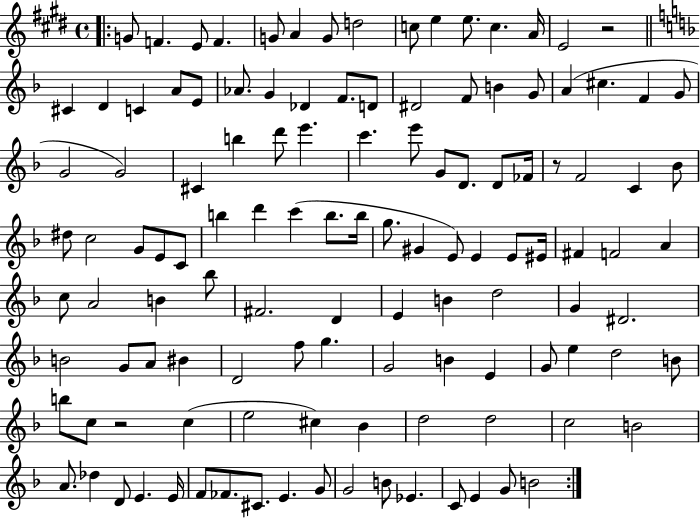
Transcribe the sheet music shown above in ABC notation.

X:1
T:
M:C
L:1/8
K:E
|: =G =F3 E =F3 | =G A2 =G =d4 | =c e2 e3/2 =c3 A/2 | E4 z4 ||
K:Dm
^C2 D2 =C2 A E | _A3/2 G2 _D2 F3/2 =D | ^D4 F =B2 G | (A2 ^c3 F2 G |
G4 G4) | ^C2 =b2 d' e'3 | c'3 e' G D3/2 D _F/2 | z F4 C2 B |
^d c4 G E C | =b2 d'2 (c'2 =b3/2 =b/2 | g3/2 ^G2 E) E2 E ^E/2 | ^F2 =F4 A2 |
c A4 =B2 _b | ^F6 D2 | E2 =B2 d4 | G2 ^D6 |
=B4 G A ^B2 | D4 f g3 | G4 =B2 E2 | G e2 d4 =B |
=b c z4 (c2 | e4 ^c2) B2 | d4 d4 | c4 =B4 |
A3/2 _d2 =D E3 E/2 | F _F3/2 ^C3/2 E3 G | G4 =B _E3 | C E2 G =B4 :|